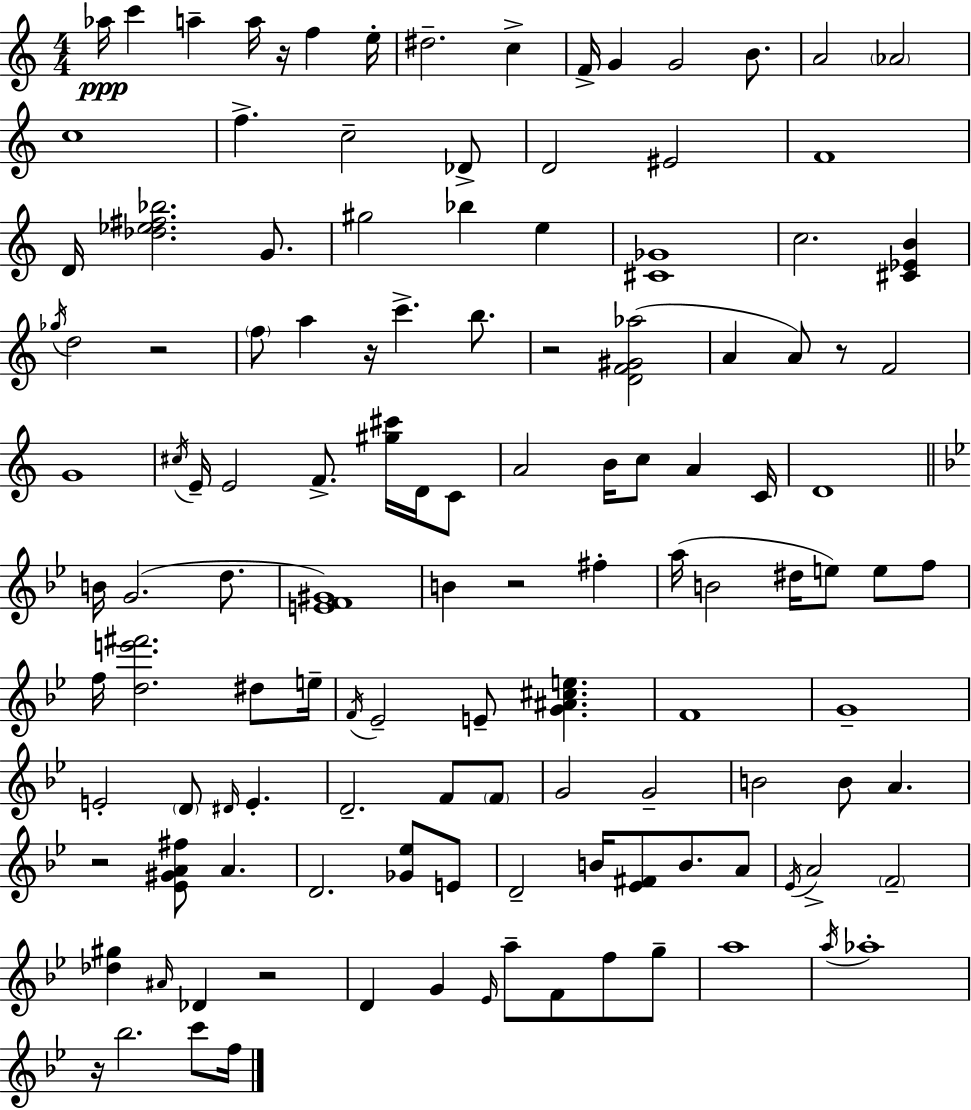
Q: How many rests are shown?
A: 9